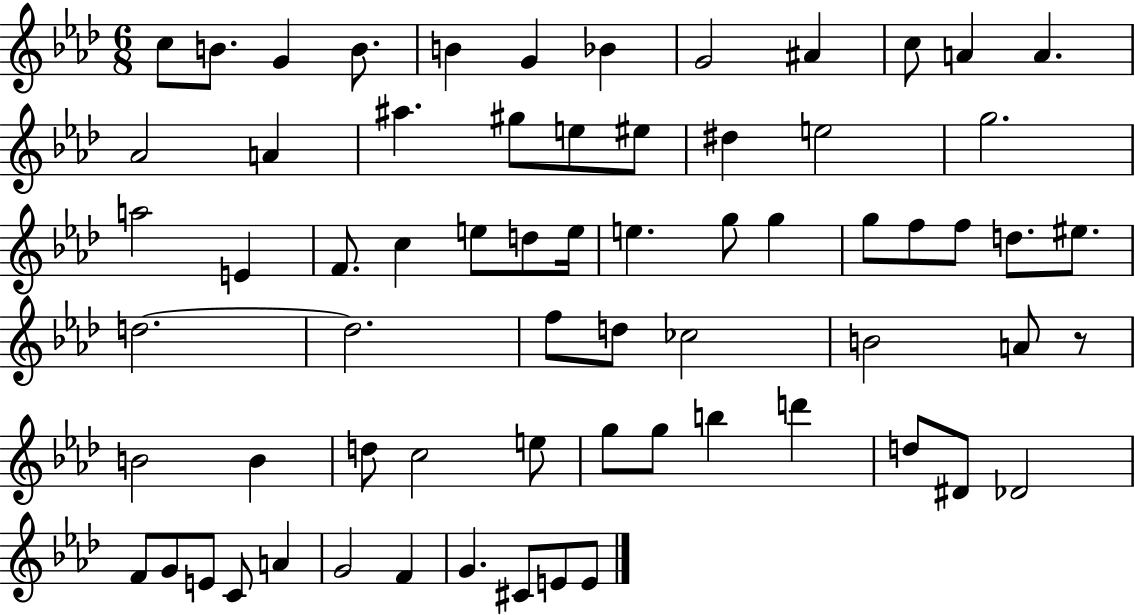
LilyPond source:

{
  \clef treble
  \numericTimeSignature
  \time 6/8
  \key aes \major
  c''8 b'8. g'4 b'8. | b'4 g'4 bes'4 | g'2 ais'4 | c''8 a'4 a'4. | \break aes'2 a'4 | ais''4. gis''8 e''8 eis''8 | dis''4 e''2 | g''2. | \break a''2 e'4 | f'8. c''4 e''8 d''8 e''16 | e''4. g''8 g''4 | g''8 f''8 f''8 d''8. eis''8. | \break d''2.~ | d''2. | f''8 d''8 ces''2 | b'2 a'8 r8 | \break b'2 b'4 | d''8 c''2 e''8 | g''8 g''8 b''4 d'''4 | d''8 dis'8 des'2 | \break f'8 g'8 e'8 c'8 a'4 | g'2 f'4 | g'4. cis'8 e'8 e'8 | \bar "|."
}